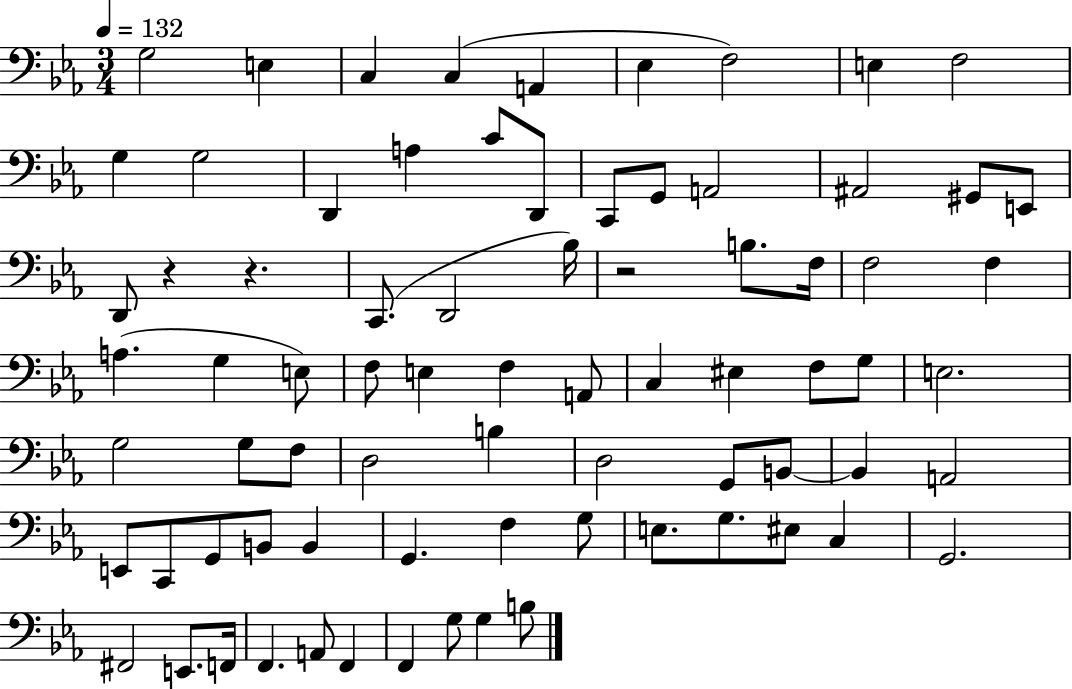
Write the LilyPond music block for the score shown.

{
  \clef bass
  \numericTimeSignature
  \time 3/4
  \key ees \major
  \tempo 4 = 132
  g2 e4 | c4 c4( a,4 | ees4 f2) | e4 f2 | \break g4 g2 | d,4 a4 c'8 d,8 | c,8 g,8 a,2 | ais,2 gis,8 e,8 | \break d,8 r4 r4. | c,8.( d,2 bes16) | r2 b8. f16 | f2 f4 | \break a4.( g4 e8) | f8 e4 f4 a,8 | c4 eis4 f8 g8 | e2. | \break g2 g8 f8 | d2 b4 | d2 g,8 b,8~ | b,4 a,2 | \break e,8 c,8 g,8 b,8 b,4 | g,4. f4 g8 | e8. g8. eis8 c4 | g,2. | \break fis,2 e,8. f,16 | f,4. a,8 f,4 | f,4 g8 g4 b8 | \bar "|."
}